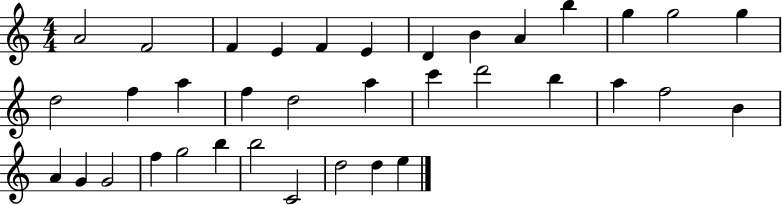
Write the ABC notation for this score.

X:1
T:
M:4/4
L:1/8
K:C
A4 F4 | F2 E2 F2 E2 | D2 B2 A2 b2 | g2 g4 g2 |
d4 f2 a2 | f2 d4 a2 | c'2 d'4 b2 | a2 f4 B2 |
A2 G2 G4 | f2 g4 b2 | b4 C4 | d4 d2 e2 |]